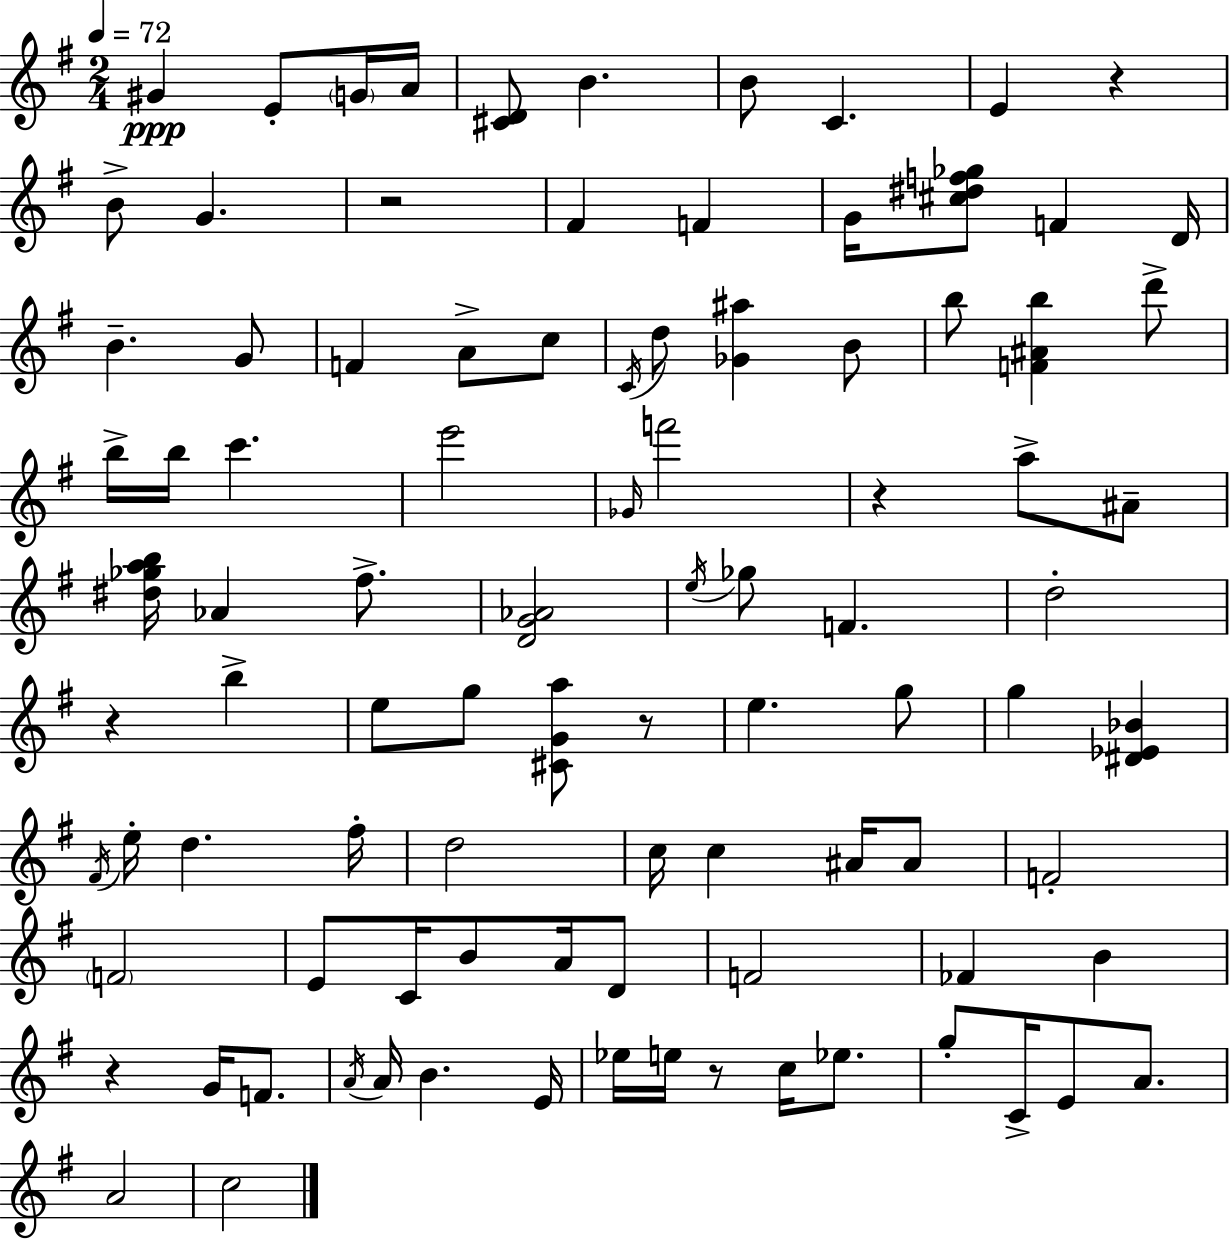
G#4/q E4/e G4/s A4/s [C#4,D4]/e B4/q. B4/e C4/q. E4/q R/q B4/e G4/q. R/h F#4/q F4/q G4/s [C#5,D#5,F5,Gb5]/e F4/q D4/s B4/q. G4/e F4/q A4/e C5/e {C4/s} D5/e [Gb4,A#5]/q B4/e B5/e [F4,A#4,B5]/q D6/e B5/s B5/s C6/q. E6/h {Gb4/s} F6/h R/q A5/e A#4/e [D#5,Gb5,A5,B5]/s Ab4/q F#5/e. [D4,G4,Ab4]/h {E5/s} Gb5/e F4/q. D5/h R/q B5/q E5/e G5/e [C#4,G4,A5]/e R/e E5/q. G5/e G5/q [D#4,Eb4,Bb4]/q {F#4/s} E5/s D5/q. F#5/s D5/h C5/s C5/q A#4/s A#4/e F4/h F4/h E4/e C4/s B4/e A4/s D4/e F4/h Fb4/q B4/q R/q G4/s F4/e. {A4/s} A4/s B4/q. E4/s Eb5/s E5/s R/e C5/s Eb5/e. G5/e C4/s E4/e A4/e. A4/h C5/h